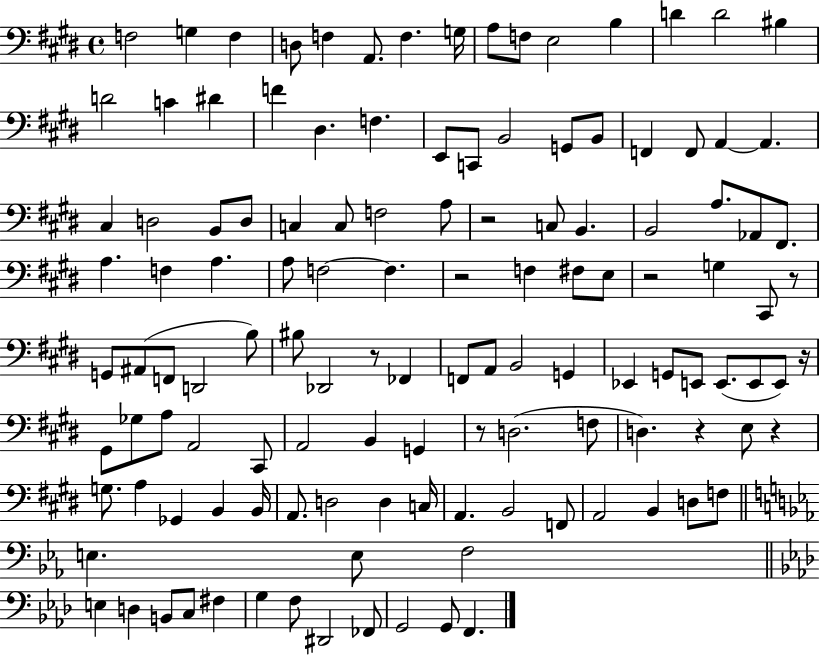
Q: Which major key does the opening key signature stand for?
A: E major